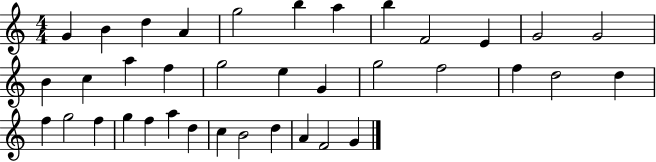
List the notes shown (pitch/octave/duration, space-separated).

G4/q B4/q D5/q A4/q G5/h B5/q A5/q B5/q F4/h E4/q G4/h G4/h B4/q C5/q A5/q F5/q G5/h E5/q G4/q G5/h F5/h F5/q D5/h D5/q F5/q G5/h F5/q G5/q F5/q A5/q D5/q C5/q B4/h D5/q A4/q F4/h G4/q